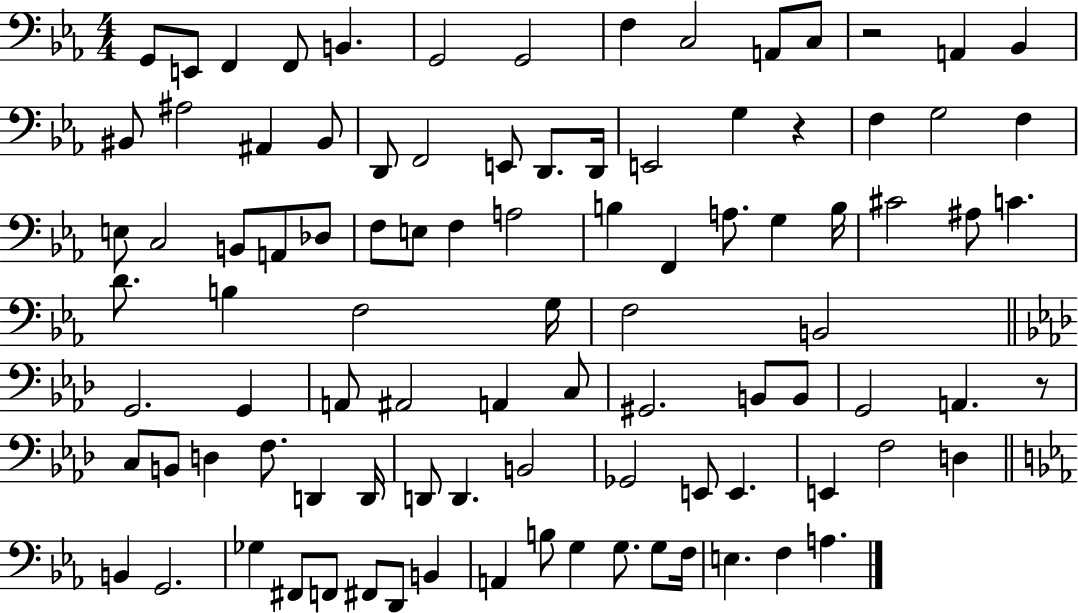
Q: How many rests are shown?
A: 3